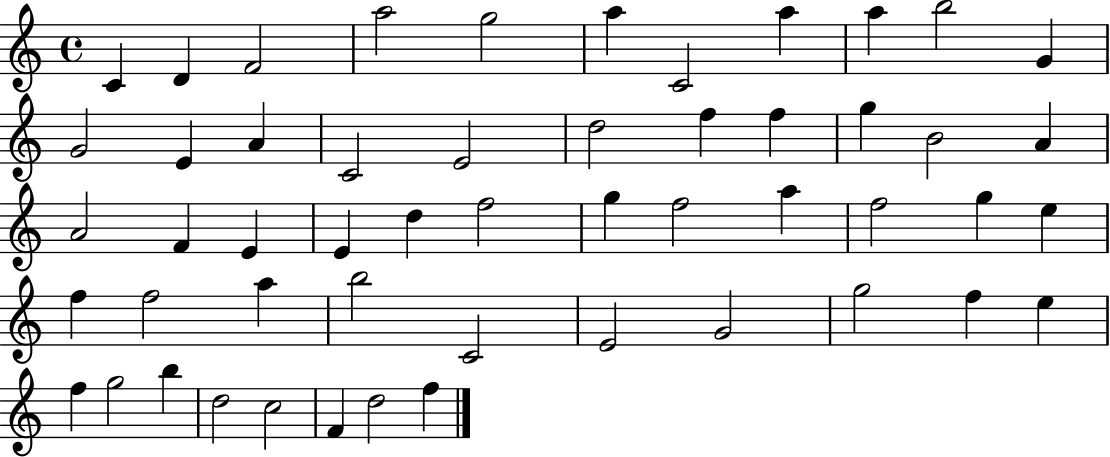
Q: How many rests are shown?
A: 0